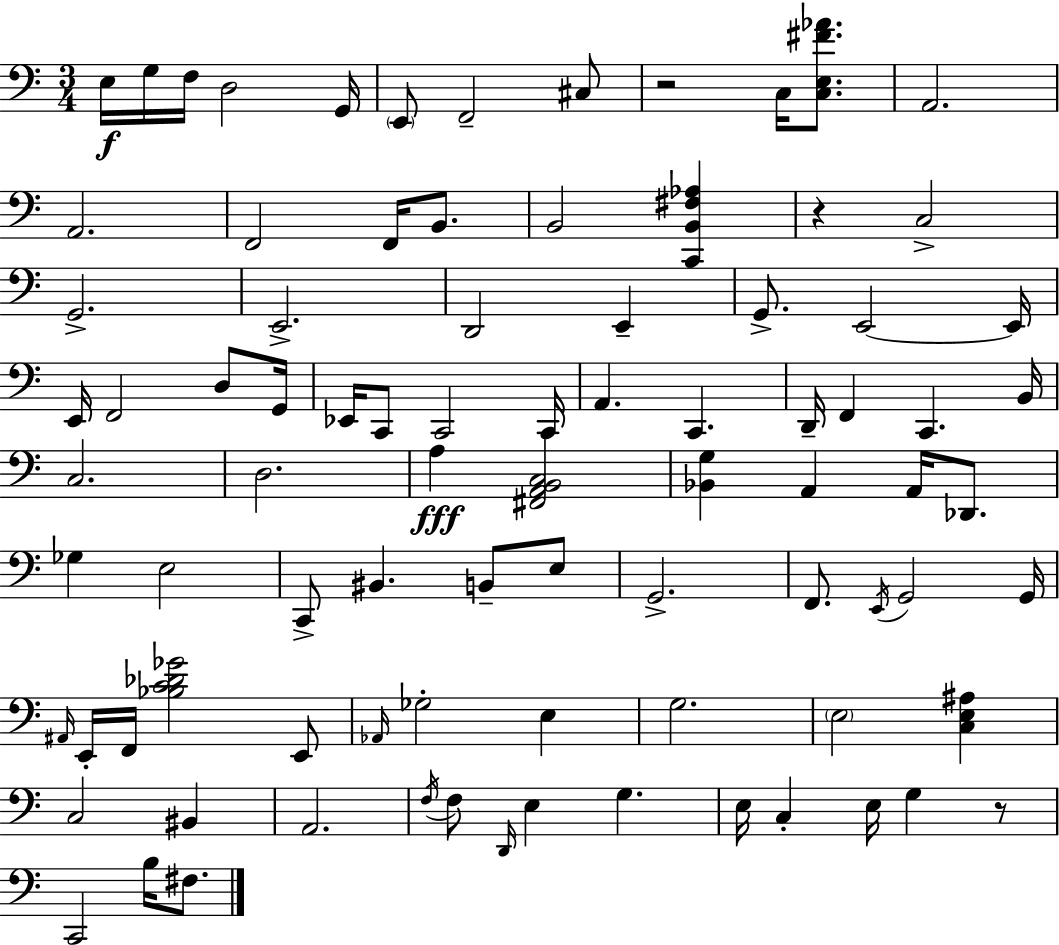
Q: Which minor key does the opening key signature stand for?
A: A minor